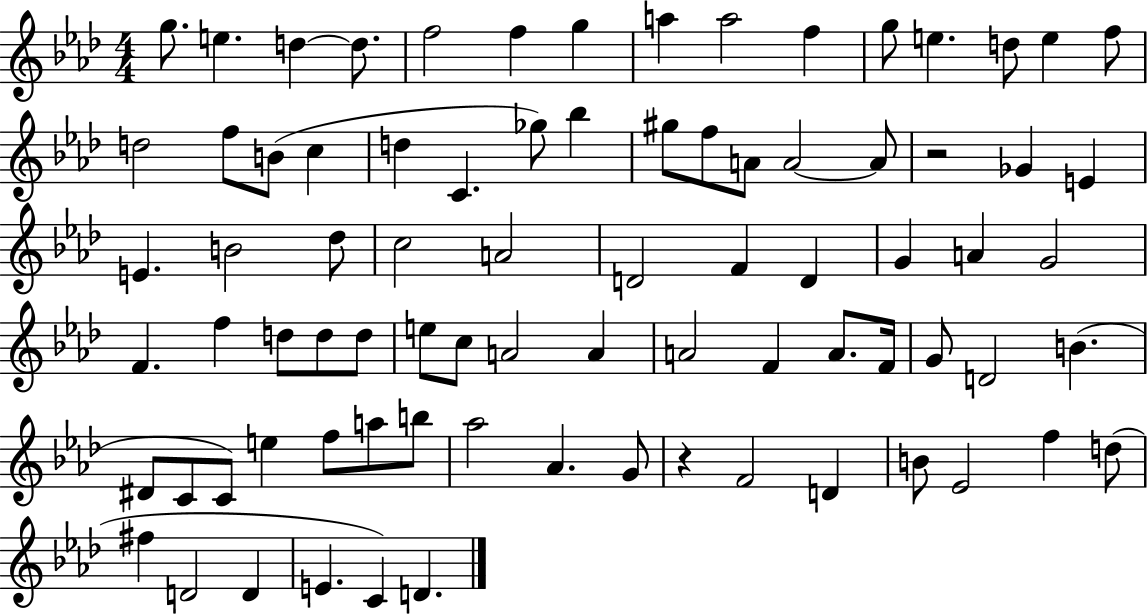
G5/e. E5/q. D5/q D5/e. F5/h F5/q G5/q A5/q A5/h F5/q G5/e E5/q. D5/e E5/q F5/e D5/h F5/e B4/e C5/q D5/q C4/q. Gb5/e Bb5/q G#5/e F5/e A4/e A4/h A4/e R/h Gb4/q E4/q E4/q. B4/h Db5/e C5/h A4/h D4/h F4/q D4/q G4/q A4/q G4/h F4/q. F5/q D5/e D5/e D5/e E5/e C5/e A4/h A4/q A4/h F4/q A4/e. F4/s G4/e D4/h B4/q. D#4/e C4/e C4/e E5/q F5/e A5/e B5/e Ab5/h Ab4/q. G4/e R/q F4/h D4/q B4/e Eb4/h F5/q D5/e F#5/q D4/h D4/q E4/q. C4/q D4/q.